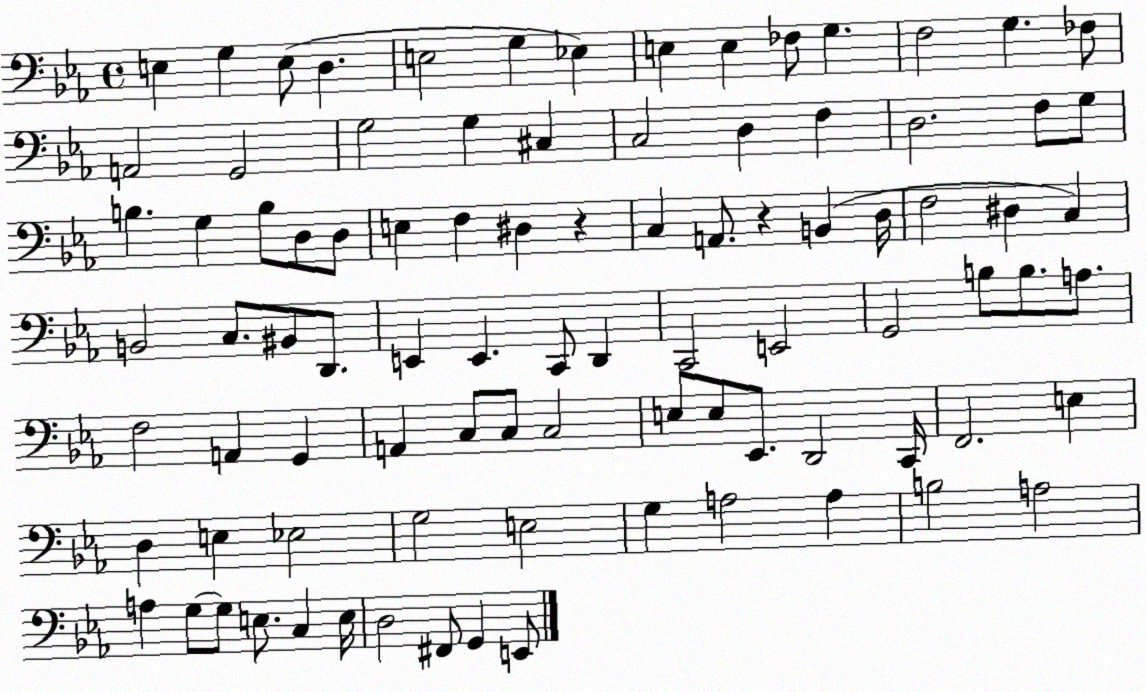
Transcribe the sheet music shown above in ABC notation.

X:1
T:
M:C
L:1/8
K:Eb clef=bass
=E,2 G,2 (=E, D,3 | =E,4 G,2 _E,2) | =E,2 =E,2 _F, G,3 | F,4 G,3 _F, |
=A,,4 G,,4 | G,4 G,2 ^C,2 | C,4 D,2 F,2 | D,6 F, G, |
=B,3 G,2 =B, D, D, | =E,2 F,2 ^D,2 z2 | C,2 =A,,3/2 z2 (=B,,2 D,/2 | F,4 ^D,2 C,2) |
=B,,4 C,3/2 ^B,, D,,3/2 | =E,,2 =E,,3 C,, D,,2 | C,,4 =E,,4 | G,,4 =B, =B,3/2 =A,3/2 |
F,4 =A,,2 G,,2 | =A,,2 C, C, C,4 | =E, =E, _E,,3/2 D,,4 C,,/2 | F,,6 =E,2 |
D,2 =E,2 _E,4 | G,4 =E,4 | G,2 =A,4 =A,2 | =B,4 =A,4 |
=A,2 G,- G, =E,3/2 C,2 =E,/2 | D,4 ^F,, G,,2 =E,, |]